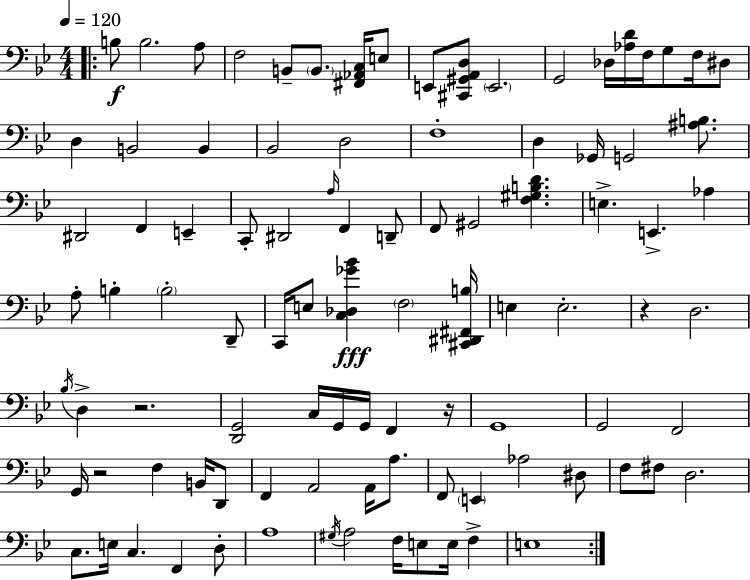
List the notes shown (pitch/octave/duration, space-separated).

B3/e B3/h. A3/e F3/h B2/e B2/e. [F#2,Ab2,C3]/s E3/e E2/e [C#2,G#2,A2,D3]/e E2/h. G2/h Db3/s [Ab3,D4]/s F3/s G3/e F3/s D#3/e D3/q B2/h B2/q Bb2/h D3/h F3/w D3/q Gb2/s G2/h [A#3,B3]/e. D#2/h F2/q E2/q C2/e D#2/h {A3/s} F2/q D2/e F2/e G#2/h [F3,G#3,B3,D4]/q. E3/q. E2/q. Ab3/q A3/e B3/q B3/h D2/e C2/s E3/e [C3,Db3,Gb4,Bb4]/q F3/h [C#2,D#2,F#2,B3]/s E3/q E3/h. R/q D3/h. {Bb3/s} D3/q R/h. [D2,G2]/h C3/s G2/s G2/s F2/q R/s G2/w G2/h F2/h G2/s R/h F3/q B2/s D2/e F2/q A2/h A2/s A3/e. F2/e E2/q Ab3/h D#3/e F3/e F#3/e D3/h. C3/e. E3/s C3/q. F2/q D3/e A3/w {G#3/s} A3/h F3/s E3/e E3/s F3/q E3/w